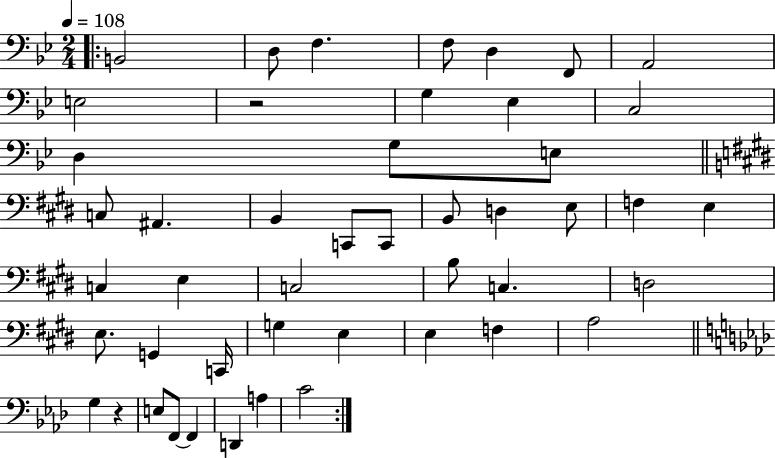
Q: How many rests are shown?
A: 2